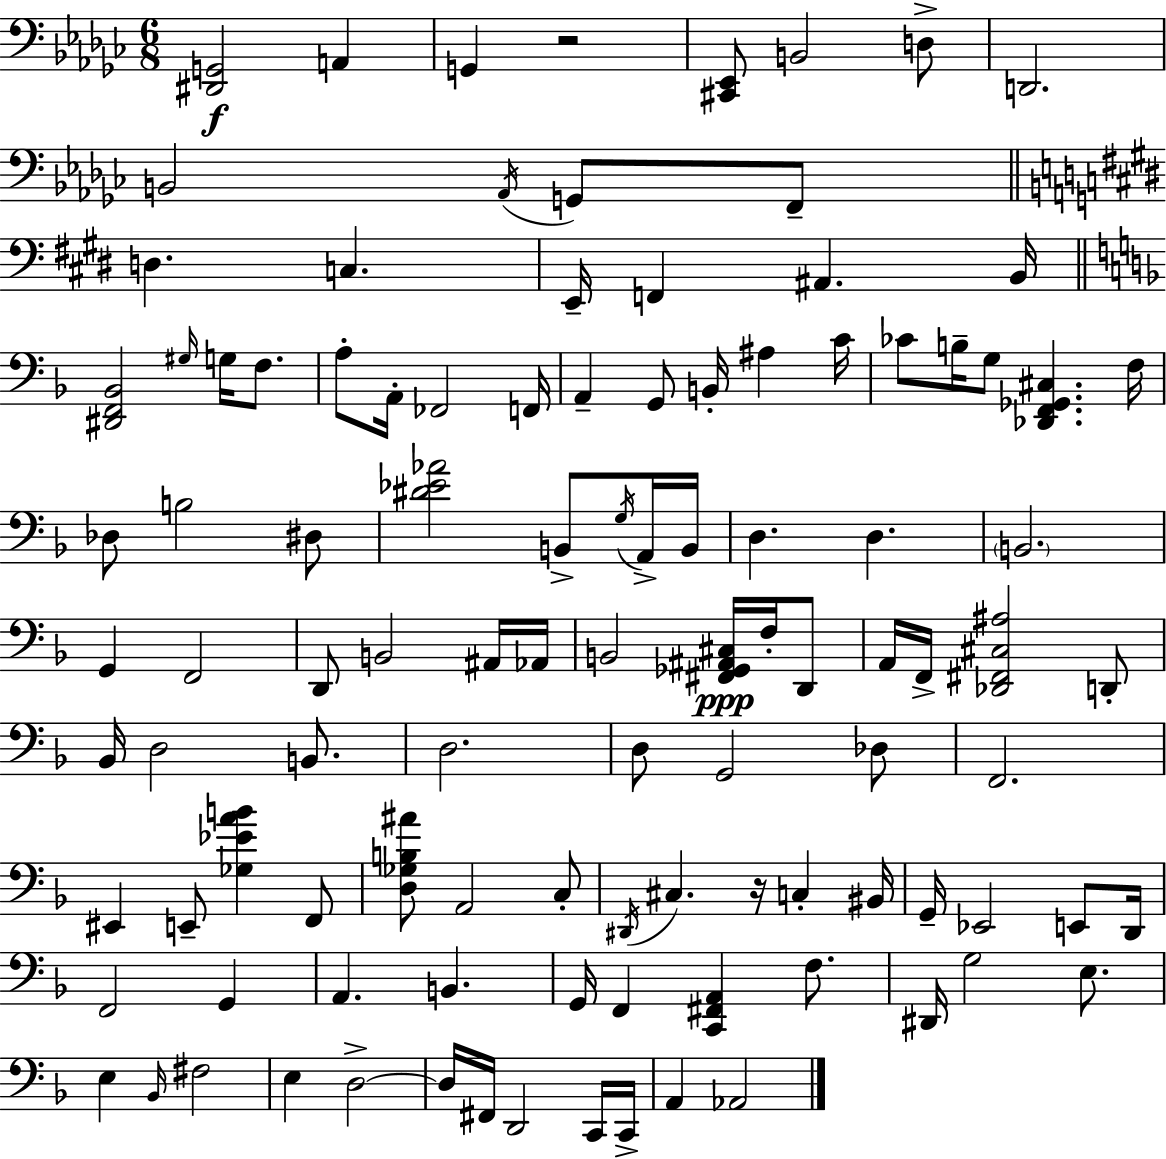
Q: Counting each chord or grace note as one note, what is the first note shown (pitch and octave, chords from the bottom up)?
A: [D#2,G2]